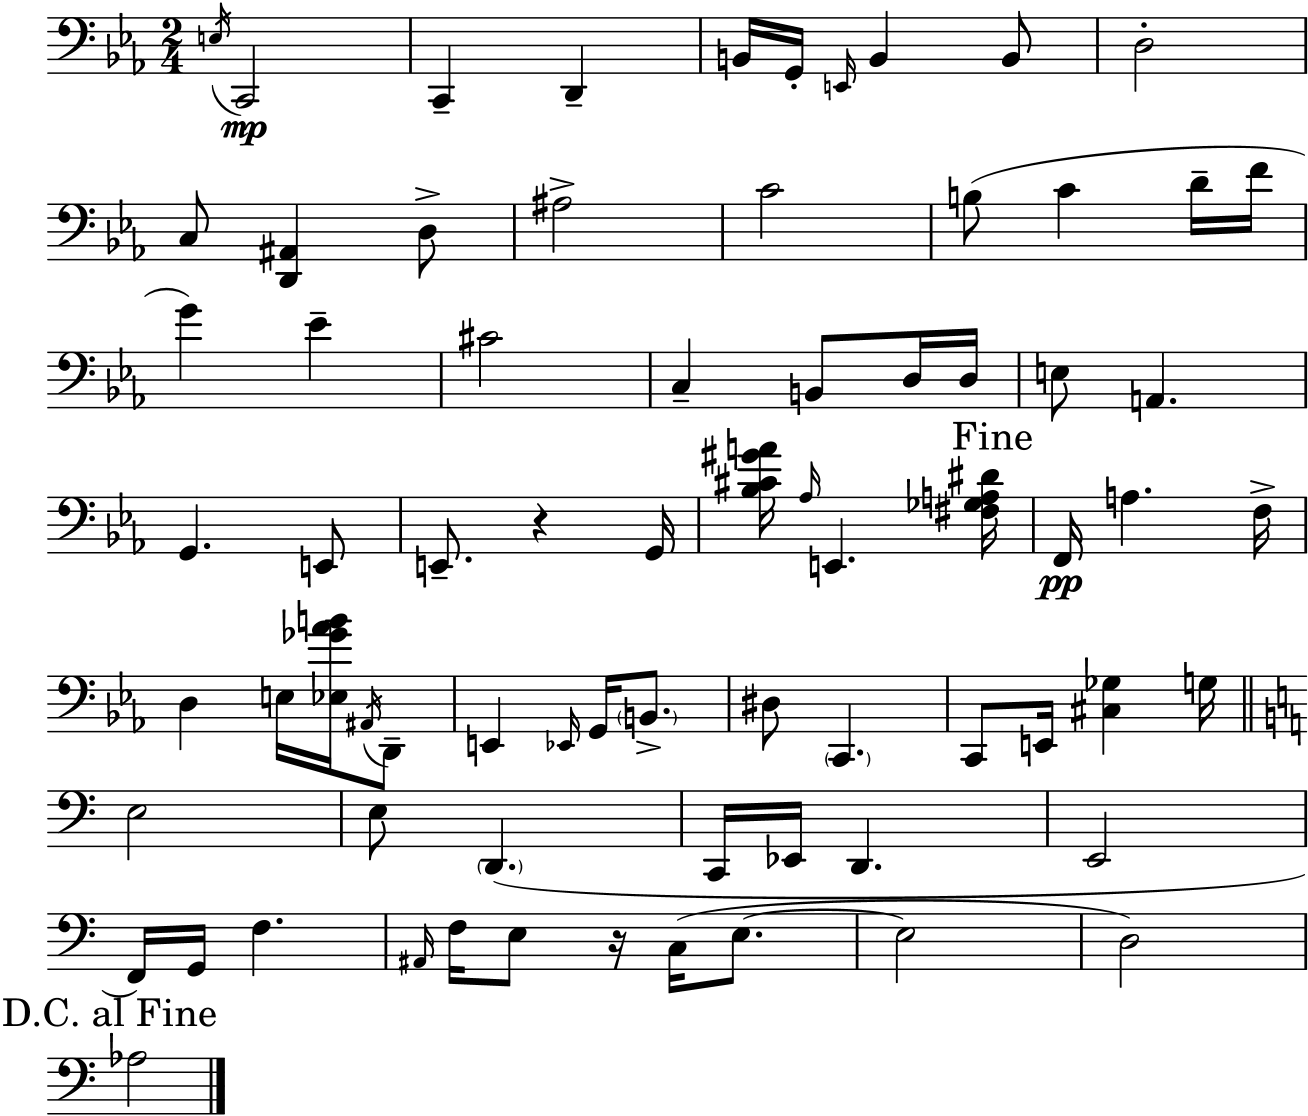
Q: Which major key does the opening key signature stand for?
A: Eb major